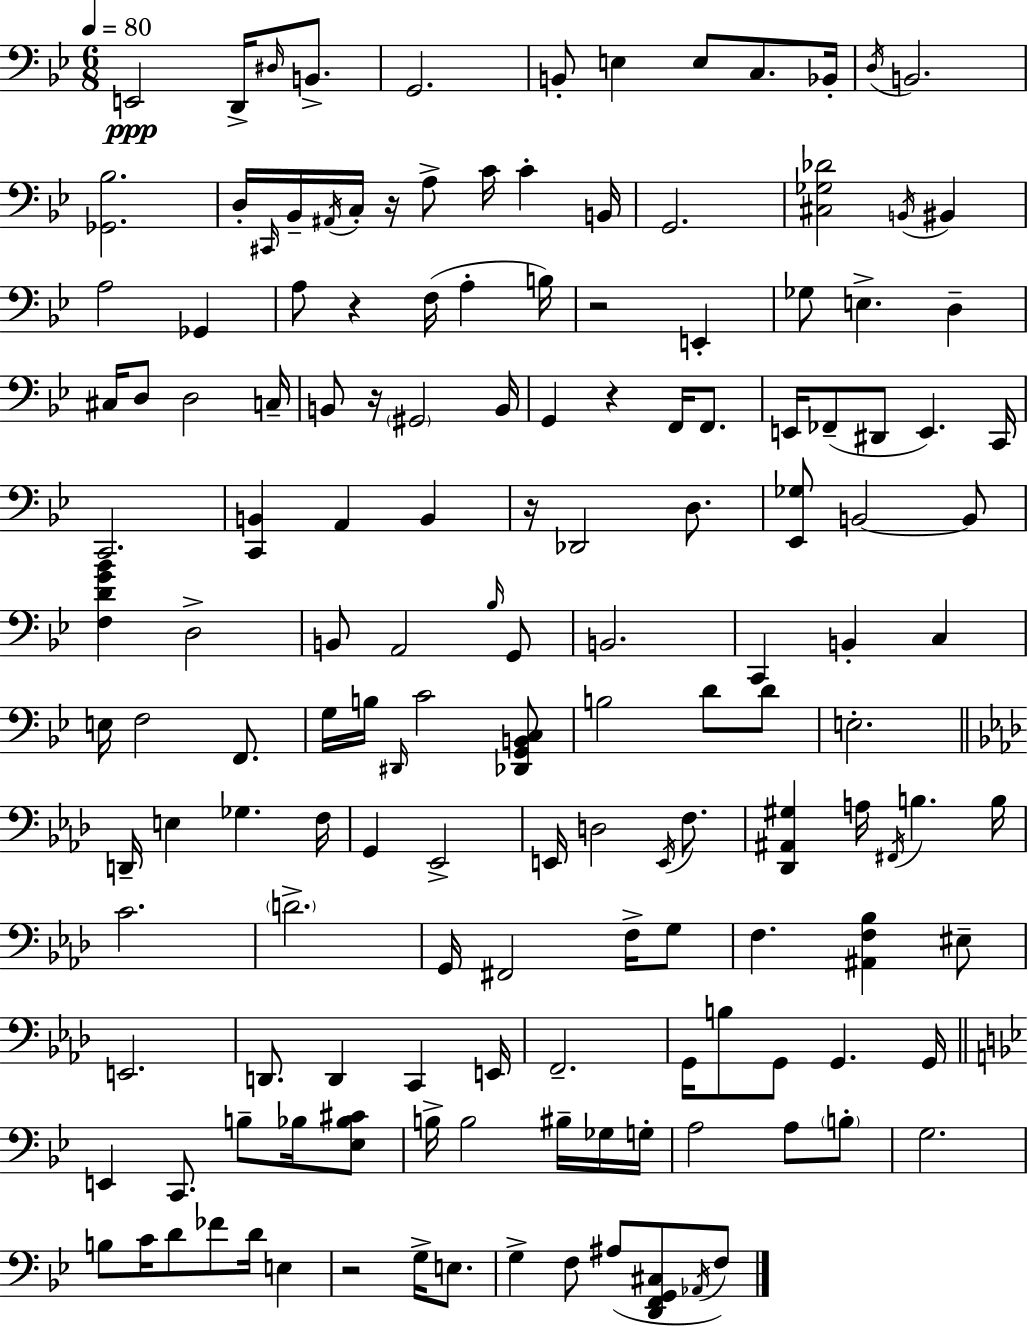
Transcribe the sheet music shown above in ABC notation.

X:1
T:
M:6/8
L:1/8
Q:1/4=80
K:Bb clef=bass
!ppp!=E,,4 !accent!D,,/2 {^D,/2} !accent!=B,,3/2 | G,,6 | .=B,, =E,2 =E, C,3/2 ._B,,/2 | {/D,/2} =B,,6 |
[_G,,B,]6 | .D,/2 {^C,,/2} !tenuto!B,,/2 {/^A,,/2} .=C,/2 z/2 !accent!=A, =C/2 .=C2 =B,,/2 | G,,6 | [^C,_G,_D]4 {/=B,,/2} ^B,,2 |
A,4 _G,,2 | A, z2 (F,/2 .A,2 =B,/2) | z4 .=E,,2 | _G, !accent!=E,3 !tenuto!D,2 |
^C,/2 D, D,4 !tenuto!=C,/2 | =B,, z/2 ^G,,4 =B,,/2 | G,,2 z2 F,,/2 F,,3/2 | =E,,/2 (!tenuto!_F,, ^D,, =E,,3) C,,/2 |
C,,6 | [C,,=B,,]2 A,,2 =B,,2 | z/2 _D,,4 =D,3/2 | [E,,_G,] =B,,4- =B,, |
[F,DGB]2 !accent!D,4 | =B,, A,,4 {_B,/2} G,, | =B,,6 | C,,2 .=B,,2 C,2 |
=E,/2 F,4 F,,3/2 | G,/2 =B,/2 {^D,,/2} C4 [_D,,G,,=B,,C,] | =B,4 D D | .=E,6 ||
K:Ab clef=bass
!tenuto!=D,,/2 =E,2 _G,3 F,/2 | G,,2 !accent!E,,4 | =E,,/2 =D,4 {/=E,,/2} F,3/2 | [D,,^A,,^G,]2 =A,/2 {/^F,,/2} =B,3 =B,/2 |
C6 | !accent!=D6 | G,,/2 ^F,,4 !accent!=F,/2 G, | F,3 [^A,,F,B,]2 !tenuto!^E, |
=E,,6 | =D,,3/2 =D,,2 C,,2 =E,,/2 | !tenuto!F,,6 | G,,/2 =B, G,, G,,3 G,,/2 ||
K:Bb clef=bass
=E,,2 C,,3/2 !tenuto!=B, _B,/2 [_E,_B,^C] | !accent!=B,/2 =B,4 !tenuto!^B,/2 _G,/2 .=G,/2 | A,4 A, .=B, | G,6 |
=B, C/2 D _F D/2 =E,2 | z4 !accent!G,/2 =E,3/2 | !accent!G,2 F, (^A, [D,,F,,G,,^C,] {/_A,,/2} F,) |]